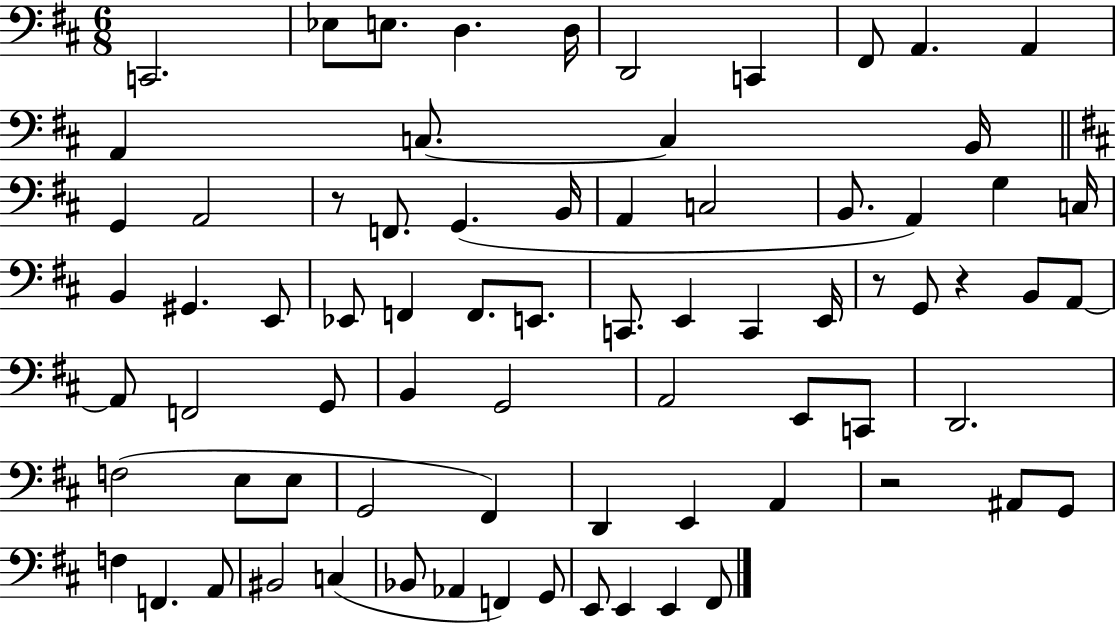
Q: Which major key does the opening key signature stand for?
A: D major